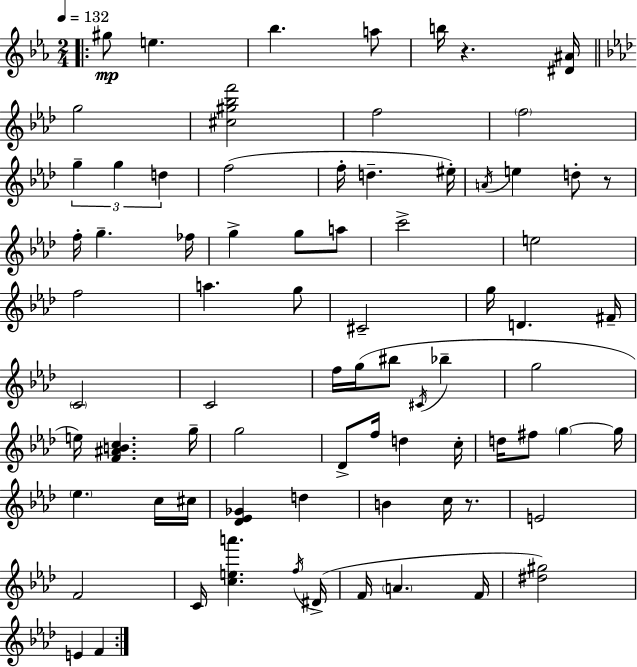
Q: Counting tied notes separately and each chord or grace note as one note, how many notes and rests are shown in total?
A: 77